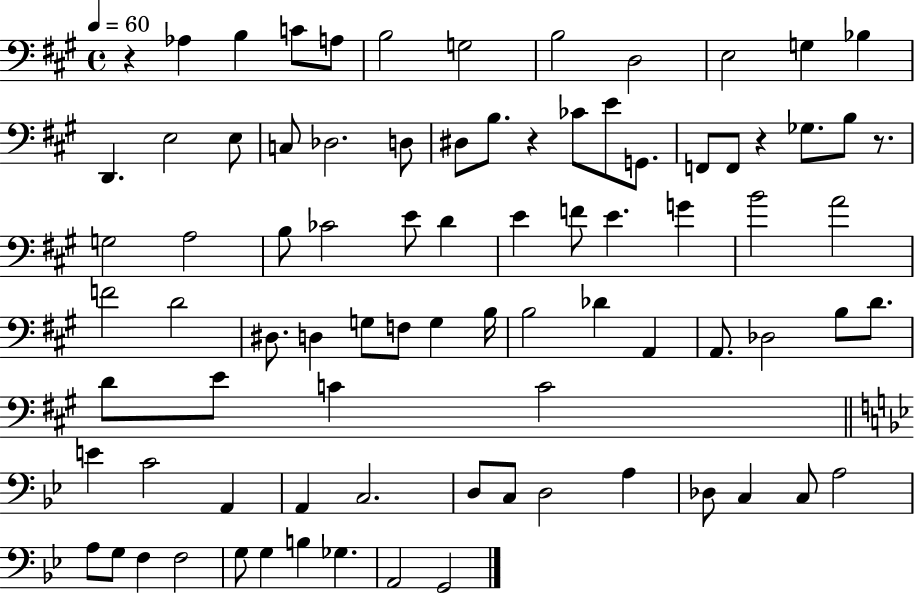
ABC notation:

X:1
T:
M:C
L:1/8
Q:1/4=60
K:A clef=bass
z2 _A,2 B,2 =C =A, | B,4 =G,4 | B,4 D,4 | E,4 =G,2 _B,2 |
D,,3 E,4 E, | =C, _D,6 =D, | ^D, B,3/2 z2 _C E =G,,3/2 | =F,, =F,, z2 _G,3/2 B, z3/2 |
=G,4 A,4 | B, _C4 E D2 | E2 =F E3 =G2 | B4 A4 |
=F4 D4 | ^D,3/2 =D,2 =G, =F, =G,2 B,/2 | B,4 _D2 A,,2 | A,,3/2 _D,4 B, =D3/2 |
D E =C2 =C4 ||
K:Bb clef=bass
=E2 C4 A,,2 | A,,2 C,6 | D, C, D,4 A,2 | _D, C,2 C, A,4 |
A, G, F,2 F,4 | G, G,2 =B,2 _G,3 | A,,4 G,,4 |]